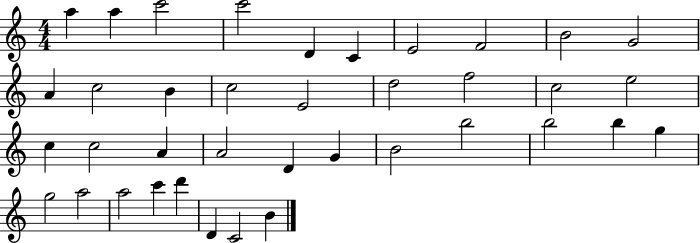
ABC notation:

X:1
T:
M:4/4
L:1/8
K:C
a2 a2 c'4 | c'4 D2 C2 | E4 F4 | B4 G4 |
A2 c4 B2 | c4 E4 | d4 f4 | c4 e4 |
c2 c4 A2 | A4 D2 G2 | B4 b4 | b4 b2 g2 |
g4 a4 | a4 c'2 d'2 | D2 C4 B2 |]